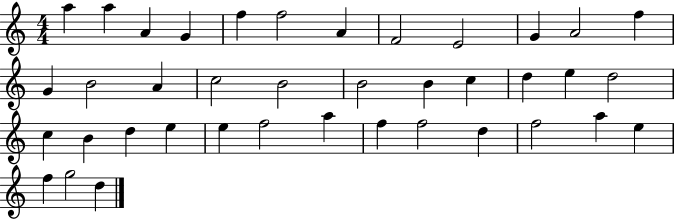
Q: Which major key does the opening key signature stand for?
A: C major